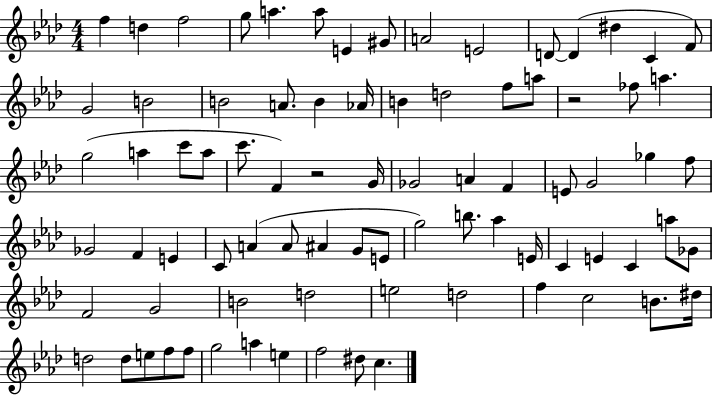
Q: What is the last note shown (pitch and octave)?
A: C5